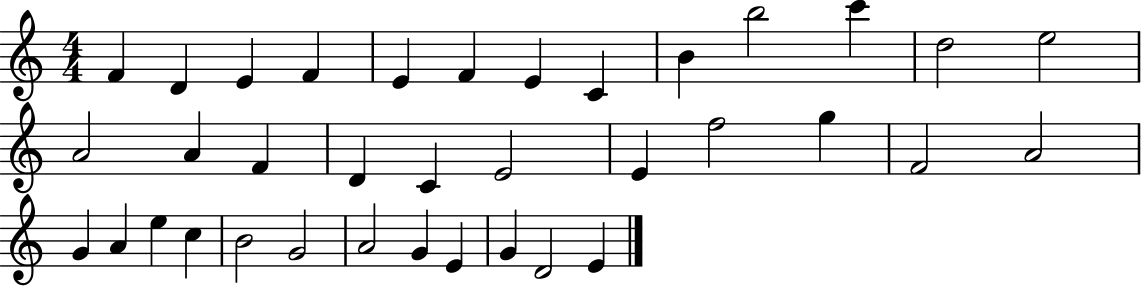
X:1
T:
M:4/4
L:1/8
K:C
F2 D2 E2 F2 | E2 F2 E2 C2 | B2 b4 c'2 | d4 e4 |
A4 A2 F2 | D2 C2 E4 | E2 f4 g2 | F4 A4 |
G2 A2 e2 c2 | B4 G4 | A4 G2 E2 | G2 D4 E2 |]